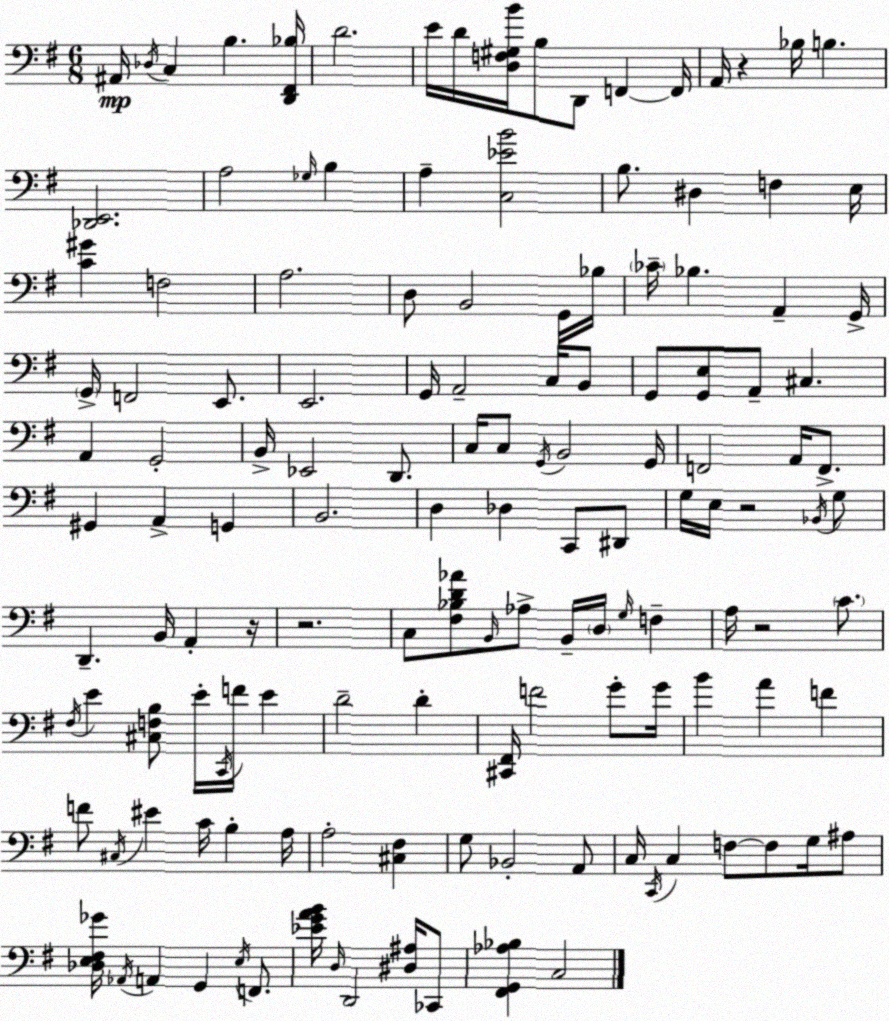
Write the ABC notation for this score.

X:1
T:
M:6/8
L:1/8
K:Em clef=bass
!mp!^A,,/2 {/_D,/2} C,2 B,3 [=D,,F,,_B,]/2 | D6 | E/2 D/2 [D,=F,^G,B]/2 B, D,, =F,,2- =F,,/2 | A,,/2 z2 _B,/2 =B,3 |
[_D,,E,,]6 | A,4 {_G,/2} B,2 | !tenuto!A,2 [C,_EB]4 | B,3/2 ^D,2 =F,2 E,/2 |
[C^G]2 =F,4 | A,6 | D, B,,4 G,,/2 _B,/2 | !tenuto!_C/2 _B,3 !tenuto!A,,2 !accent!G,,/2 |
!accent!G,,/2 =F,,4 E,,3/2 | E,,6 | G,,/2 !tenuto!A,,4 C,/2 B,, | G,, [G,,E,] !tenuto!A,, ^C,3 |
A,,2 .G,,4 | !accent!B,,/2 _E,,4 D,,3/2 | C,/2 C, {/G,,/2} B,,4 G,,/2 | =F,,4 A,,/2 !accent!=F,,3/2 |
^G,,2 !accent!A,,2 =G,,2 | B,,6 | D,2 _D,2 C,, ^D,, | G,/2 E,/2 z4 {/_B,,/2} G, |
!tenuto!D,,3 B,,/2 .A,,2 z/2 | z6 | C, [F,_B,D_A] {=B,,/2} !accent!_A, !tenuto!=B,,/2 D,/2 {G,/2} !tenuto!=F,2 | A,/2 z4 C3/2 |
{/F,/2} E2 [^C,=F,B,] .E/2 {/=C,,/2} =F/2 E2 | !tenuto!D4 .D2 | [^C,,F,,]/2 =F4 .G G/2 | B2 A2 =F2 |
=F {/^C,/2} ^E2 =C/2 .B,2 A,/2 | .A,4 [^C,F,]2 | G, ._B,,4 A,, | C,/2 {/C,,/2} C,2 =F,- =F, G,/2 ^A, |
[_D,E,F,_G]/2 {/_A,,/2} =A,,2 =G,,2 {/E,/2} =F,,3/2 | [_EGAB]/2 {D,/2} D,,4 [^D,^A,]/2 _C,, | [F,,G,,_A,_B,]2 C,4 |]